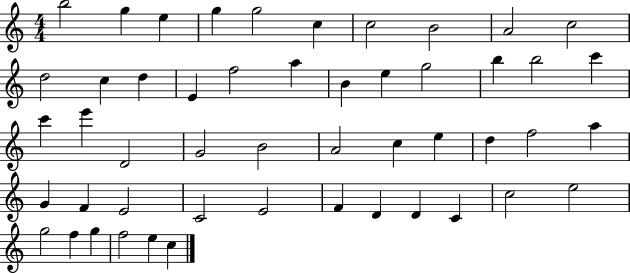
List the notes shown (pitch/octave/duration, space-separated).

B5/h G5/q E5/q G5/q G5/h C5/q C5/h B4/h A4/h C5/h D5/h C5/q D5/q E4/q F5/h A5/q B4/q E5/q G5/h B5/q B5/h C6/q C6/q E6/q D4/h G4/h B4/h A4/h C5/q E5/q D5/q F5/h A5/q G4/q F4/q E4/h C4/h E4/h F4/q D4/q D4/q C4/q C5/h E5/h G5/h F5/q G5/q F5/h E5/q C5/q